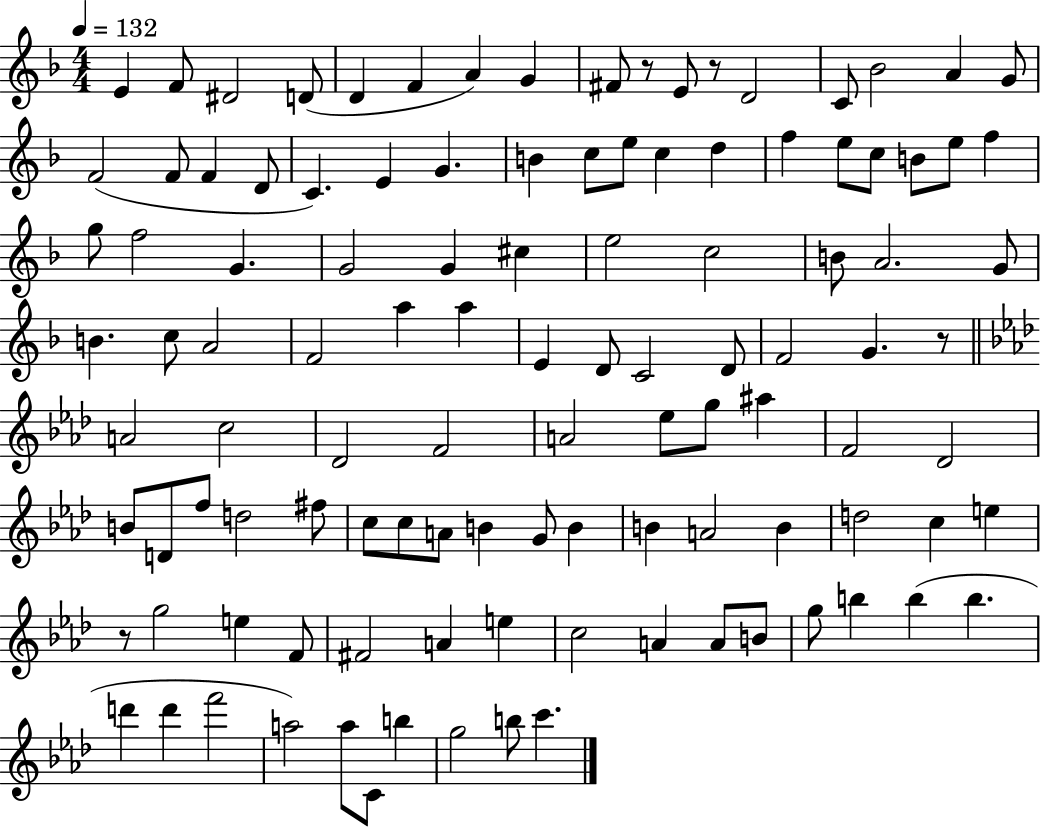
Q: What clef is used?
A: treble